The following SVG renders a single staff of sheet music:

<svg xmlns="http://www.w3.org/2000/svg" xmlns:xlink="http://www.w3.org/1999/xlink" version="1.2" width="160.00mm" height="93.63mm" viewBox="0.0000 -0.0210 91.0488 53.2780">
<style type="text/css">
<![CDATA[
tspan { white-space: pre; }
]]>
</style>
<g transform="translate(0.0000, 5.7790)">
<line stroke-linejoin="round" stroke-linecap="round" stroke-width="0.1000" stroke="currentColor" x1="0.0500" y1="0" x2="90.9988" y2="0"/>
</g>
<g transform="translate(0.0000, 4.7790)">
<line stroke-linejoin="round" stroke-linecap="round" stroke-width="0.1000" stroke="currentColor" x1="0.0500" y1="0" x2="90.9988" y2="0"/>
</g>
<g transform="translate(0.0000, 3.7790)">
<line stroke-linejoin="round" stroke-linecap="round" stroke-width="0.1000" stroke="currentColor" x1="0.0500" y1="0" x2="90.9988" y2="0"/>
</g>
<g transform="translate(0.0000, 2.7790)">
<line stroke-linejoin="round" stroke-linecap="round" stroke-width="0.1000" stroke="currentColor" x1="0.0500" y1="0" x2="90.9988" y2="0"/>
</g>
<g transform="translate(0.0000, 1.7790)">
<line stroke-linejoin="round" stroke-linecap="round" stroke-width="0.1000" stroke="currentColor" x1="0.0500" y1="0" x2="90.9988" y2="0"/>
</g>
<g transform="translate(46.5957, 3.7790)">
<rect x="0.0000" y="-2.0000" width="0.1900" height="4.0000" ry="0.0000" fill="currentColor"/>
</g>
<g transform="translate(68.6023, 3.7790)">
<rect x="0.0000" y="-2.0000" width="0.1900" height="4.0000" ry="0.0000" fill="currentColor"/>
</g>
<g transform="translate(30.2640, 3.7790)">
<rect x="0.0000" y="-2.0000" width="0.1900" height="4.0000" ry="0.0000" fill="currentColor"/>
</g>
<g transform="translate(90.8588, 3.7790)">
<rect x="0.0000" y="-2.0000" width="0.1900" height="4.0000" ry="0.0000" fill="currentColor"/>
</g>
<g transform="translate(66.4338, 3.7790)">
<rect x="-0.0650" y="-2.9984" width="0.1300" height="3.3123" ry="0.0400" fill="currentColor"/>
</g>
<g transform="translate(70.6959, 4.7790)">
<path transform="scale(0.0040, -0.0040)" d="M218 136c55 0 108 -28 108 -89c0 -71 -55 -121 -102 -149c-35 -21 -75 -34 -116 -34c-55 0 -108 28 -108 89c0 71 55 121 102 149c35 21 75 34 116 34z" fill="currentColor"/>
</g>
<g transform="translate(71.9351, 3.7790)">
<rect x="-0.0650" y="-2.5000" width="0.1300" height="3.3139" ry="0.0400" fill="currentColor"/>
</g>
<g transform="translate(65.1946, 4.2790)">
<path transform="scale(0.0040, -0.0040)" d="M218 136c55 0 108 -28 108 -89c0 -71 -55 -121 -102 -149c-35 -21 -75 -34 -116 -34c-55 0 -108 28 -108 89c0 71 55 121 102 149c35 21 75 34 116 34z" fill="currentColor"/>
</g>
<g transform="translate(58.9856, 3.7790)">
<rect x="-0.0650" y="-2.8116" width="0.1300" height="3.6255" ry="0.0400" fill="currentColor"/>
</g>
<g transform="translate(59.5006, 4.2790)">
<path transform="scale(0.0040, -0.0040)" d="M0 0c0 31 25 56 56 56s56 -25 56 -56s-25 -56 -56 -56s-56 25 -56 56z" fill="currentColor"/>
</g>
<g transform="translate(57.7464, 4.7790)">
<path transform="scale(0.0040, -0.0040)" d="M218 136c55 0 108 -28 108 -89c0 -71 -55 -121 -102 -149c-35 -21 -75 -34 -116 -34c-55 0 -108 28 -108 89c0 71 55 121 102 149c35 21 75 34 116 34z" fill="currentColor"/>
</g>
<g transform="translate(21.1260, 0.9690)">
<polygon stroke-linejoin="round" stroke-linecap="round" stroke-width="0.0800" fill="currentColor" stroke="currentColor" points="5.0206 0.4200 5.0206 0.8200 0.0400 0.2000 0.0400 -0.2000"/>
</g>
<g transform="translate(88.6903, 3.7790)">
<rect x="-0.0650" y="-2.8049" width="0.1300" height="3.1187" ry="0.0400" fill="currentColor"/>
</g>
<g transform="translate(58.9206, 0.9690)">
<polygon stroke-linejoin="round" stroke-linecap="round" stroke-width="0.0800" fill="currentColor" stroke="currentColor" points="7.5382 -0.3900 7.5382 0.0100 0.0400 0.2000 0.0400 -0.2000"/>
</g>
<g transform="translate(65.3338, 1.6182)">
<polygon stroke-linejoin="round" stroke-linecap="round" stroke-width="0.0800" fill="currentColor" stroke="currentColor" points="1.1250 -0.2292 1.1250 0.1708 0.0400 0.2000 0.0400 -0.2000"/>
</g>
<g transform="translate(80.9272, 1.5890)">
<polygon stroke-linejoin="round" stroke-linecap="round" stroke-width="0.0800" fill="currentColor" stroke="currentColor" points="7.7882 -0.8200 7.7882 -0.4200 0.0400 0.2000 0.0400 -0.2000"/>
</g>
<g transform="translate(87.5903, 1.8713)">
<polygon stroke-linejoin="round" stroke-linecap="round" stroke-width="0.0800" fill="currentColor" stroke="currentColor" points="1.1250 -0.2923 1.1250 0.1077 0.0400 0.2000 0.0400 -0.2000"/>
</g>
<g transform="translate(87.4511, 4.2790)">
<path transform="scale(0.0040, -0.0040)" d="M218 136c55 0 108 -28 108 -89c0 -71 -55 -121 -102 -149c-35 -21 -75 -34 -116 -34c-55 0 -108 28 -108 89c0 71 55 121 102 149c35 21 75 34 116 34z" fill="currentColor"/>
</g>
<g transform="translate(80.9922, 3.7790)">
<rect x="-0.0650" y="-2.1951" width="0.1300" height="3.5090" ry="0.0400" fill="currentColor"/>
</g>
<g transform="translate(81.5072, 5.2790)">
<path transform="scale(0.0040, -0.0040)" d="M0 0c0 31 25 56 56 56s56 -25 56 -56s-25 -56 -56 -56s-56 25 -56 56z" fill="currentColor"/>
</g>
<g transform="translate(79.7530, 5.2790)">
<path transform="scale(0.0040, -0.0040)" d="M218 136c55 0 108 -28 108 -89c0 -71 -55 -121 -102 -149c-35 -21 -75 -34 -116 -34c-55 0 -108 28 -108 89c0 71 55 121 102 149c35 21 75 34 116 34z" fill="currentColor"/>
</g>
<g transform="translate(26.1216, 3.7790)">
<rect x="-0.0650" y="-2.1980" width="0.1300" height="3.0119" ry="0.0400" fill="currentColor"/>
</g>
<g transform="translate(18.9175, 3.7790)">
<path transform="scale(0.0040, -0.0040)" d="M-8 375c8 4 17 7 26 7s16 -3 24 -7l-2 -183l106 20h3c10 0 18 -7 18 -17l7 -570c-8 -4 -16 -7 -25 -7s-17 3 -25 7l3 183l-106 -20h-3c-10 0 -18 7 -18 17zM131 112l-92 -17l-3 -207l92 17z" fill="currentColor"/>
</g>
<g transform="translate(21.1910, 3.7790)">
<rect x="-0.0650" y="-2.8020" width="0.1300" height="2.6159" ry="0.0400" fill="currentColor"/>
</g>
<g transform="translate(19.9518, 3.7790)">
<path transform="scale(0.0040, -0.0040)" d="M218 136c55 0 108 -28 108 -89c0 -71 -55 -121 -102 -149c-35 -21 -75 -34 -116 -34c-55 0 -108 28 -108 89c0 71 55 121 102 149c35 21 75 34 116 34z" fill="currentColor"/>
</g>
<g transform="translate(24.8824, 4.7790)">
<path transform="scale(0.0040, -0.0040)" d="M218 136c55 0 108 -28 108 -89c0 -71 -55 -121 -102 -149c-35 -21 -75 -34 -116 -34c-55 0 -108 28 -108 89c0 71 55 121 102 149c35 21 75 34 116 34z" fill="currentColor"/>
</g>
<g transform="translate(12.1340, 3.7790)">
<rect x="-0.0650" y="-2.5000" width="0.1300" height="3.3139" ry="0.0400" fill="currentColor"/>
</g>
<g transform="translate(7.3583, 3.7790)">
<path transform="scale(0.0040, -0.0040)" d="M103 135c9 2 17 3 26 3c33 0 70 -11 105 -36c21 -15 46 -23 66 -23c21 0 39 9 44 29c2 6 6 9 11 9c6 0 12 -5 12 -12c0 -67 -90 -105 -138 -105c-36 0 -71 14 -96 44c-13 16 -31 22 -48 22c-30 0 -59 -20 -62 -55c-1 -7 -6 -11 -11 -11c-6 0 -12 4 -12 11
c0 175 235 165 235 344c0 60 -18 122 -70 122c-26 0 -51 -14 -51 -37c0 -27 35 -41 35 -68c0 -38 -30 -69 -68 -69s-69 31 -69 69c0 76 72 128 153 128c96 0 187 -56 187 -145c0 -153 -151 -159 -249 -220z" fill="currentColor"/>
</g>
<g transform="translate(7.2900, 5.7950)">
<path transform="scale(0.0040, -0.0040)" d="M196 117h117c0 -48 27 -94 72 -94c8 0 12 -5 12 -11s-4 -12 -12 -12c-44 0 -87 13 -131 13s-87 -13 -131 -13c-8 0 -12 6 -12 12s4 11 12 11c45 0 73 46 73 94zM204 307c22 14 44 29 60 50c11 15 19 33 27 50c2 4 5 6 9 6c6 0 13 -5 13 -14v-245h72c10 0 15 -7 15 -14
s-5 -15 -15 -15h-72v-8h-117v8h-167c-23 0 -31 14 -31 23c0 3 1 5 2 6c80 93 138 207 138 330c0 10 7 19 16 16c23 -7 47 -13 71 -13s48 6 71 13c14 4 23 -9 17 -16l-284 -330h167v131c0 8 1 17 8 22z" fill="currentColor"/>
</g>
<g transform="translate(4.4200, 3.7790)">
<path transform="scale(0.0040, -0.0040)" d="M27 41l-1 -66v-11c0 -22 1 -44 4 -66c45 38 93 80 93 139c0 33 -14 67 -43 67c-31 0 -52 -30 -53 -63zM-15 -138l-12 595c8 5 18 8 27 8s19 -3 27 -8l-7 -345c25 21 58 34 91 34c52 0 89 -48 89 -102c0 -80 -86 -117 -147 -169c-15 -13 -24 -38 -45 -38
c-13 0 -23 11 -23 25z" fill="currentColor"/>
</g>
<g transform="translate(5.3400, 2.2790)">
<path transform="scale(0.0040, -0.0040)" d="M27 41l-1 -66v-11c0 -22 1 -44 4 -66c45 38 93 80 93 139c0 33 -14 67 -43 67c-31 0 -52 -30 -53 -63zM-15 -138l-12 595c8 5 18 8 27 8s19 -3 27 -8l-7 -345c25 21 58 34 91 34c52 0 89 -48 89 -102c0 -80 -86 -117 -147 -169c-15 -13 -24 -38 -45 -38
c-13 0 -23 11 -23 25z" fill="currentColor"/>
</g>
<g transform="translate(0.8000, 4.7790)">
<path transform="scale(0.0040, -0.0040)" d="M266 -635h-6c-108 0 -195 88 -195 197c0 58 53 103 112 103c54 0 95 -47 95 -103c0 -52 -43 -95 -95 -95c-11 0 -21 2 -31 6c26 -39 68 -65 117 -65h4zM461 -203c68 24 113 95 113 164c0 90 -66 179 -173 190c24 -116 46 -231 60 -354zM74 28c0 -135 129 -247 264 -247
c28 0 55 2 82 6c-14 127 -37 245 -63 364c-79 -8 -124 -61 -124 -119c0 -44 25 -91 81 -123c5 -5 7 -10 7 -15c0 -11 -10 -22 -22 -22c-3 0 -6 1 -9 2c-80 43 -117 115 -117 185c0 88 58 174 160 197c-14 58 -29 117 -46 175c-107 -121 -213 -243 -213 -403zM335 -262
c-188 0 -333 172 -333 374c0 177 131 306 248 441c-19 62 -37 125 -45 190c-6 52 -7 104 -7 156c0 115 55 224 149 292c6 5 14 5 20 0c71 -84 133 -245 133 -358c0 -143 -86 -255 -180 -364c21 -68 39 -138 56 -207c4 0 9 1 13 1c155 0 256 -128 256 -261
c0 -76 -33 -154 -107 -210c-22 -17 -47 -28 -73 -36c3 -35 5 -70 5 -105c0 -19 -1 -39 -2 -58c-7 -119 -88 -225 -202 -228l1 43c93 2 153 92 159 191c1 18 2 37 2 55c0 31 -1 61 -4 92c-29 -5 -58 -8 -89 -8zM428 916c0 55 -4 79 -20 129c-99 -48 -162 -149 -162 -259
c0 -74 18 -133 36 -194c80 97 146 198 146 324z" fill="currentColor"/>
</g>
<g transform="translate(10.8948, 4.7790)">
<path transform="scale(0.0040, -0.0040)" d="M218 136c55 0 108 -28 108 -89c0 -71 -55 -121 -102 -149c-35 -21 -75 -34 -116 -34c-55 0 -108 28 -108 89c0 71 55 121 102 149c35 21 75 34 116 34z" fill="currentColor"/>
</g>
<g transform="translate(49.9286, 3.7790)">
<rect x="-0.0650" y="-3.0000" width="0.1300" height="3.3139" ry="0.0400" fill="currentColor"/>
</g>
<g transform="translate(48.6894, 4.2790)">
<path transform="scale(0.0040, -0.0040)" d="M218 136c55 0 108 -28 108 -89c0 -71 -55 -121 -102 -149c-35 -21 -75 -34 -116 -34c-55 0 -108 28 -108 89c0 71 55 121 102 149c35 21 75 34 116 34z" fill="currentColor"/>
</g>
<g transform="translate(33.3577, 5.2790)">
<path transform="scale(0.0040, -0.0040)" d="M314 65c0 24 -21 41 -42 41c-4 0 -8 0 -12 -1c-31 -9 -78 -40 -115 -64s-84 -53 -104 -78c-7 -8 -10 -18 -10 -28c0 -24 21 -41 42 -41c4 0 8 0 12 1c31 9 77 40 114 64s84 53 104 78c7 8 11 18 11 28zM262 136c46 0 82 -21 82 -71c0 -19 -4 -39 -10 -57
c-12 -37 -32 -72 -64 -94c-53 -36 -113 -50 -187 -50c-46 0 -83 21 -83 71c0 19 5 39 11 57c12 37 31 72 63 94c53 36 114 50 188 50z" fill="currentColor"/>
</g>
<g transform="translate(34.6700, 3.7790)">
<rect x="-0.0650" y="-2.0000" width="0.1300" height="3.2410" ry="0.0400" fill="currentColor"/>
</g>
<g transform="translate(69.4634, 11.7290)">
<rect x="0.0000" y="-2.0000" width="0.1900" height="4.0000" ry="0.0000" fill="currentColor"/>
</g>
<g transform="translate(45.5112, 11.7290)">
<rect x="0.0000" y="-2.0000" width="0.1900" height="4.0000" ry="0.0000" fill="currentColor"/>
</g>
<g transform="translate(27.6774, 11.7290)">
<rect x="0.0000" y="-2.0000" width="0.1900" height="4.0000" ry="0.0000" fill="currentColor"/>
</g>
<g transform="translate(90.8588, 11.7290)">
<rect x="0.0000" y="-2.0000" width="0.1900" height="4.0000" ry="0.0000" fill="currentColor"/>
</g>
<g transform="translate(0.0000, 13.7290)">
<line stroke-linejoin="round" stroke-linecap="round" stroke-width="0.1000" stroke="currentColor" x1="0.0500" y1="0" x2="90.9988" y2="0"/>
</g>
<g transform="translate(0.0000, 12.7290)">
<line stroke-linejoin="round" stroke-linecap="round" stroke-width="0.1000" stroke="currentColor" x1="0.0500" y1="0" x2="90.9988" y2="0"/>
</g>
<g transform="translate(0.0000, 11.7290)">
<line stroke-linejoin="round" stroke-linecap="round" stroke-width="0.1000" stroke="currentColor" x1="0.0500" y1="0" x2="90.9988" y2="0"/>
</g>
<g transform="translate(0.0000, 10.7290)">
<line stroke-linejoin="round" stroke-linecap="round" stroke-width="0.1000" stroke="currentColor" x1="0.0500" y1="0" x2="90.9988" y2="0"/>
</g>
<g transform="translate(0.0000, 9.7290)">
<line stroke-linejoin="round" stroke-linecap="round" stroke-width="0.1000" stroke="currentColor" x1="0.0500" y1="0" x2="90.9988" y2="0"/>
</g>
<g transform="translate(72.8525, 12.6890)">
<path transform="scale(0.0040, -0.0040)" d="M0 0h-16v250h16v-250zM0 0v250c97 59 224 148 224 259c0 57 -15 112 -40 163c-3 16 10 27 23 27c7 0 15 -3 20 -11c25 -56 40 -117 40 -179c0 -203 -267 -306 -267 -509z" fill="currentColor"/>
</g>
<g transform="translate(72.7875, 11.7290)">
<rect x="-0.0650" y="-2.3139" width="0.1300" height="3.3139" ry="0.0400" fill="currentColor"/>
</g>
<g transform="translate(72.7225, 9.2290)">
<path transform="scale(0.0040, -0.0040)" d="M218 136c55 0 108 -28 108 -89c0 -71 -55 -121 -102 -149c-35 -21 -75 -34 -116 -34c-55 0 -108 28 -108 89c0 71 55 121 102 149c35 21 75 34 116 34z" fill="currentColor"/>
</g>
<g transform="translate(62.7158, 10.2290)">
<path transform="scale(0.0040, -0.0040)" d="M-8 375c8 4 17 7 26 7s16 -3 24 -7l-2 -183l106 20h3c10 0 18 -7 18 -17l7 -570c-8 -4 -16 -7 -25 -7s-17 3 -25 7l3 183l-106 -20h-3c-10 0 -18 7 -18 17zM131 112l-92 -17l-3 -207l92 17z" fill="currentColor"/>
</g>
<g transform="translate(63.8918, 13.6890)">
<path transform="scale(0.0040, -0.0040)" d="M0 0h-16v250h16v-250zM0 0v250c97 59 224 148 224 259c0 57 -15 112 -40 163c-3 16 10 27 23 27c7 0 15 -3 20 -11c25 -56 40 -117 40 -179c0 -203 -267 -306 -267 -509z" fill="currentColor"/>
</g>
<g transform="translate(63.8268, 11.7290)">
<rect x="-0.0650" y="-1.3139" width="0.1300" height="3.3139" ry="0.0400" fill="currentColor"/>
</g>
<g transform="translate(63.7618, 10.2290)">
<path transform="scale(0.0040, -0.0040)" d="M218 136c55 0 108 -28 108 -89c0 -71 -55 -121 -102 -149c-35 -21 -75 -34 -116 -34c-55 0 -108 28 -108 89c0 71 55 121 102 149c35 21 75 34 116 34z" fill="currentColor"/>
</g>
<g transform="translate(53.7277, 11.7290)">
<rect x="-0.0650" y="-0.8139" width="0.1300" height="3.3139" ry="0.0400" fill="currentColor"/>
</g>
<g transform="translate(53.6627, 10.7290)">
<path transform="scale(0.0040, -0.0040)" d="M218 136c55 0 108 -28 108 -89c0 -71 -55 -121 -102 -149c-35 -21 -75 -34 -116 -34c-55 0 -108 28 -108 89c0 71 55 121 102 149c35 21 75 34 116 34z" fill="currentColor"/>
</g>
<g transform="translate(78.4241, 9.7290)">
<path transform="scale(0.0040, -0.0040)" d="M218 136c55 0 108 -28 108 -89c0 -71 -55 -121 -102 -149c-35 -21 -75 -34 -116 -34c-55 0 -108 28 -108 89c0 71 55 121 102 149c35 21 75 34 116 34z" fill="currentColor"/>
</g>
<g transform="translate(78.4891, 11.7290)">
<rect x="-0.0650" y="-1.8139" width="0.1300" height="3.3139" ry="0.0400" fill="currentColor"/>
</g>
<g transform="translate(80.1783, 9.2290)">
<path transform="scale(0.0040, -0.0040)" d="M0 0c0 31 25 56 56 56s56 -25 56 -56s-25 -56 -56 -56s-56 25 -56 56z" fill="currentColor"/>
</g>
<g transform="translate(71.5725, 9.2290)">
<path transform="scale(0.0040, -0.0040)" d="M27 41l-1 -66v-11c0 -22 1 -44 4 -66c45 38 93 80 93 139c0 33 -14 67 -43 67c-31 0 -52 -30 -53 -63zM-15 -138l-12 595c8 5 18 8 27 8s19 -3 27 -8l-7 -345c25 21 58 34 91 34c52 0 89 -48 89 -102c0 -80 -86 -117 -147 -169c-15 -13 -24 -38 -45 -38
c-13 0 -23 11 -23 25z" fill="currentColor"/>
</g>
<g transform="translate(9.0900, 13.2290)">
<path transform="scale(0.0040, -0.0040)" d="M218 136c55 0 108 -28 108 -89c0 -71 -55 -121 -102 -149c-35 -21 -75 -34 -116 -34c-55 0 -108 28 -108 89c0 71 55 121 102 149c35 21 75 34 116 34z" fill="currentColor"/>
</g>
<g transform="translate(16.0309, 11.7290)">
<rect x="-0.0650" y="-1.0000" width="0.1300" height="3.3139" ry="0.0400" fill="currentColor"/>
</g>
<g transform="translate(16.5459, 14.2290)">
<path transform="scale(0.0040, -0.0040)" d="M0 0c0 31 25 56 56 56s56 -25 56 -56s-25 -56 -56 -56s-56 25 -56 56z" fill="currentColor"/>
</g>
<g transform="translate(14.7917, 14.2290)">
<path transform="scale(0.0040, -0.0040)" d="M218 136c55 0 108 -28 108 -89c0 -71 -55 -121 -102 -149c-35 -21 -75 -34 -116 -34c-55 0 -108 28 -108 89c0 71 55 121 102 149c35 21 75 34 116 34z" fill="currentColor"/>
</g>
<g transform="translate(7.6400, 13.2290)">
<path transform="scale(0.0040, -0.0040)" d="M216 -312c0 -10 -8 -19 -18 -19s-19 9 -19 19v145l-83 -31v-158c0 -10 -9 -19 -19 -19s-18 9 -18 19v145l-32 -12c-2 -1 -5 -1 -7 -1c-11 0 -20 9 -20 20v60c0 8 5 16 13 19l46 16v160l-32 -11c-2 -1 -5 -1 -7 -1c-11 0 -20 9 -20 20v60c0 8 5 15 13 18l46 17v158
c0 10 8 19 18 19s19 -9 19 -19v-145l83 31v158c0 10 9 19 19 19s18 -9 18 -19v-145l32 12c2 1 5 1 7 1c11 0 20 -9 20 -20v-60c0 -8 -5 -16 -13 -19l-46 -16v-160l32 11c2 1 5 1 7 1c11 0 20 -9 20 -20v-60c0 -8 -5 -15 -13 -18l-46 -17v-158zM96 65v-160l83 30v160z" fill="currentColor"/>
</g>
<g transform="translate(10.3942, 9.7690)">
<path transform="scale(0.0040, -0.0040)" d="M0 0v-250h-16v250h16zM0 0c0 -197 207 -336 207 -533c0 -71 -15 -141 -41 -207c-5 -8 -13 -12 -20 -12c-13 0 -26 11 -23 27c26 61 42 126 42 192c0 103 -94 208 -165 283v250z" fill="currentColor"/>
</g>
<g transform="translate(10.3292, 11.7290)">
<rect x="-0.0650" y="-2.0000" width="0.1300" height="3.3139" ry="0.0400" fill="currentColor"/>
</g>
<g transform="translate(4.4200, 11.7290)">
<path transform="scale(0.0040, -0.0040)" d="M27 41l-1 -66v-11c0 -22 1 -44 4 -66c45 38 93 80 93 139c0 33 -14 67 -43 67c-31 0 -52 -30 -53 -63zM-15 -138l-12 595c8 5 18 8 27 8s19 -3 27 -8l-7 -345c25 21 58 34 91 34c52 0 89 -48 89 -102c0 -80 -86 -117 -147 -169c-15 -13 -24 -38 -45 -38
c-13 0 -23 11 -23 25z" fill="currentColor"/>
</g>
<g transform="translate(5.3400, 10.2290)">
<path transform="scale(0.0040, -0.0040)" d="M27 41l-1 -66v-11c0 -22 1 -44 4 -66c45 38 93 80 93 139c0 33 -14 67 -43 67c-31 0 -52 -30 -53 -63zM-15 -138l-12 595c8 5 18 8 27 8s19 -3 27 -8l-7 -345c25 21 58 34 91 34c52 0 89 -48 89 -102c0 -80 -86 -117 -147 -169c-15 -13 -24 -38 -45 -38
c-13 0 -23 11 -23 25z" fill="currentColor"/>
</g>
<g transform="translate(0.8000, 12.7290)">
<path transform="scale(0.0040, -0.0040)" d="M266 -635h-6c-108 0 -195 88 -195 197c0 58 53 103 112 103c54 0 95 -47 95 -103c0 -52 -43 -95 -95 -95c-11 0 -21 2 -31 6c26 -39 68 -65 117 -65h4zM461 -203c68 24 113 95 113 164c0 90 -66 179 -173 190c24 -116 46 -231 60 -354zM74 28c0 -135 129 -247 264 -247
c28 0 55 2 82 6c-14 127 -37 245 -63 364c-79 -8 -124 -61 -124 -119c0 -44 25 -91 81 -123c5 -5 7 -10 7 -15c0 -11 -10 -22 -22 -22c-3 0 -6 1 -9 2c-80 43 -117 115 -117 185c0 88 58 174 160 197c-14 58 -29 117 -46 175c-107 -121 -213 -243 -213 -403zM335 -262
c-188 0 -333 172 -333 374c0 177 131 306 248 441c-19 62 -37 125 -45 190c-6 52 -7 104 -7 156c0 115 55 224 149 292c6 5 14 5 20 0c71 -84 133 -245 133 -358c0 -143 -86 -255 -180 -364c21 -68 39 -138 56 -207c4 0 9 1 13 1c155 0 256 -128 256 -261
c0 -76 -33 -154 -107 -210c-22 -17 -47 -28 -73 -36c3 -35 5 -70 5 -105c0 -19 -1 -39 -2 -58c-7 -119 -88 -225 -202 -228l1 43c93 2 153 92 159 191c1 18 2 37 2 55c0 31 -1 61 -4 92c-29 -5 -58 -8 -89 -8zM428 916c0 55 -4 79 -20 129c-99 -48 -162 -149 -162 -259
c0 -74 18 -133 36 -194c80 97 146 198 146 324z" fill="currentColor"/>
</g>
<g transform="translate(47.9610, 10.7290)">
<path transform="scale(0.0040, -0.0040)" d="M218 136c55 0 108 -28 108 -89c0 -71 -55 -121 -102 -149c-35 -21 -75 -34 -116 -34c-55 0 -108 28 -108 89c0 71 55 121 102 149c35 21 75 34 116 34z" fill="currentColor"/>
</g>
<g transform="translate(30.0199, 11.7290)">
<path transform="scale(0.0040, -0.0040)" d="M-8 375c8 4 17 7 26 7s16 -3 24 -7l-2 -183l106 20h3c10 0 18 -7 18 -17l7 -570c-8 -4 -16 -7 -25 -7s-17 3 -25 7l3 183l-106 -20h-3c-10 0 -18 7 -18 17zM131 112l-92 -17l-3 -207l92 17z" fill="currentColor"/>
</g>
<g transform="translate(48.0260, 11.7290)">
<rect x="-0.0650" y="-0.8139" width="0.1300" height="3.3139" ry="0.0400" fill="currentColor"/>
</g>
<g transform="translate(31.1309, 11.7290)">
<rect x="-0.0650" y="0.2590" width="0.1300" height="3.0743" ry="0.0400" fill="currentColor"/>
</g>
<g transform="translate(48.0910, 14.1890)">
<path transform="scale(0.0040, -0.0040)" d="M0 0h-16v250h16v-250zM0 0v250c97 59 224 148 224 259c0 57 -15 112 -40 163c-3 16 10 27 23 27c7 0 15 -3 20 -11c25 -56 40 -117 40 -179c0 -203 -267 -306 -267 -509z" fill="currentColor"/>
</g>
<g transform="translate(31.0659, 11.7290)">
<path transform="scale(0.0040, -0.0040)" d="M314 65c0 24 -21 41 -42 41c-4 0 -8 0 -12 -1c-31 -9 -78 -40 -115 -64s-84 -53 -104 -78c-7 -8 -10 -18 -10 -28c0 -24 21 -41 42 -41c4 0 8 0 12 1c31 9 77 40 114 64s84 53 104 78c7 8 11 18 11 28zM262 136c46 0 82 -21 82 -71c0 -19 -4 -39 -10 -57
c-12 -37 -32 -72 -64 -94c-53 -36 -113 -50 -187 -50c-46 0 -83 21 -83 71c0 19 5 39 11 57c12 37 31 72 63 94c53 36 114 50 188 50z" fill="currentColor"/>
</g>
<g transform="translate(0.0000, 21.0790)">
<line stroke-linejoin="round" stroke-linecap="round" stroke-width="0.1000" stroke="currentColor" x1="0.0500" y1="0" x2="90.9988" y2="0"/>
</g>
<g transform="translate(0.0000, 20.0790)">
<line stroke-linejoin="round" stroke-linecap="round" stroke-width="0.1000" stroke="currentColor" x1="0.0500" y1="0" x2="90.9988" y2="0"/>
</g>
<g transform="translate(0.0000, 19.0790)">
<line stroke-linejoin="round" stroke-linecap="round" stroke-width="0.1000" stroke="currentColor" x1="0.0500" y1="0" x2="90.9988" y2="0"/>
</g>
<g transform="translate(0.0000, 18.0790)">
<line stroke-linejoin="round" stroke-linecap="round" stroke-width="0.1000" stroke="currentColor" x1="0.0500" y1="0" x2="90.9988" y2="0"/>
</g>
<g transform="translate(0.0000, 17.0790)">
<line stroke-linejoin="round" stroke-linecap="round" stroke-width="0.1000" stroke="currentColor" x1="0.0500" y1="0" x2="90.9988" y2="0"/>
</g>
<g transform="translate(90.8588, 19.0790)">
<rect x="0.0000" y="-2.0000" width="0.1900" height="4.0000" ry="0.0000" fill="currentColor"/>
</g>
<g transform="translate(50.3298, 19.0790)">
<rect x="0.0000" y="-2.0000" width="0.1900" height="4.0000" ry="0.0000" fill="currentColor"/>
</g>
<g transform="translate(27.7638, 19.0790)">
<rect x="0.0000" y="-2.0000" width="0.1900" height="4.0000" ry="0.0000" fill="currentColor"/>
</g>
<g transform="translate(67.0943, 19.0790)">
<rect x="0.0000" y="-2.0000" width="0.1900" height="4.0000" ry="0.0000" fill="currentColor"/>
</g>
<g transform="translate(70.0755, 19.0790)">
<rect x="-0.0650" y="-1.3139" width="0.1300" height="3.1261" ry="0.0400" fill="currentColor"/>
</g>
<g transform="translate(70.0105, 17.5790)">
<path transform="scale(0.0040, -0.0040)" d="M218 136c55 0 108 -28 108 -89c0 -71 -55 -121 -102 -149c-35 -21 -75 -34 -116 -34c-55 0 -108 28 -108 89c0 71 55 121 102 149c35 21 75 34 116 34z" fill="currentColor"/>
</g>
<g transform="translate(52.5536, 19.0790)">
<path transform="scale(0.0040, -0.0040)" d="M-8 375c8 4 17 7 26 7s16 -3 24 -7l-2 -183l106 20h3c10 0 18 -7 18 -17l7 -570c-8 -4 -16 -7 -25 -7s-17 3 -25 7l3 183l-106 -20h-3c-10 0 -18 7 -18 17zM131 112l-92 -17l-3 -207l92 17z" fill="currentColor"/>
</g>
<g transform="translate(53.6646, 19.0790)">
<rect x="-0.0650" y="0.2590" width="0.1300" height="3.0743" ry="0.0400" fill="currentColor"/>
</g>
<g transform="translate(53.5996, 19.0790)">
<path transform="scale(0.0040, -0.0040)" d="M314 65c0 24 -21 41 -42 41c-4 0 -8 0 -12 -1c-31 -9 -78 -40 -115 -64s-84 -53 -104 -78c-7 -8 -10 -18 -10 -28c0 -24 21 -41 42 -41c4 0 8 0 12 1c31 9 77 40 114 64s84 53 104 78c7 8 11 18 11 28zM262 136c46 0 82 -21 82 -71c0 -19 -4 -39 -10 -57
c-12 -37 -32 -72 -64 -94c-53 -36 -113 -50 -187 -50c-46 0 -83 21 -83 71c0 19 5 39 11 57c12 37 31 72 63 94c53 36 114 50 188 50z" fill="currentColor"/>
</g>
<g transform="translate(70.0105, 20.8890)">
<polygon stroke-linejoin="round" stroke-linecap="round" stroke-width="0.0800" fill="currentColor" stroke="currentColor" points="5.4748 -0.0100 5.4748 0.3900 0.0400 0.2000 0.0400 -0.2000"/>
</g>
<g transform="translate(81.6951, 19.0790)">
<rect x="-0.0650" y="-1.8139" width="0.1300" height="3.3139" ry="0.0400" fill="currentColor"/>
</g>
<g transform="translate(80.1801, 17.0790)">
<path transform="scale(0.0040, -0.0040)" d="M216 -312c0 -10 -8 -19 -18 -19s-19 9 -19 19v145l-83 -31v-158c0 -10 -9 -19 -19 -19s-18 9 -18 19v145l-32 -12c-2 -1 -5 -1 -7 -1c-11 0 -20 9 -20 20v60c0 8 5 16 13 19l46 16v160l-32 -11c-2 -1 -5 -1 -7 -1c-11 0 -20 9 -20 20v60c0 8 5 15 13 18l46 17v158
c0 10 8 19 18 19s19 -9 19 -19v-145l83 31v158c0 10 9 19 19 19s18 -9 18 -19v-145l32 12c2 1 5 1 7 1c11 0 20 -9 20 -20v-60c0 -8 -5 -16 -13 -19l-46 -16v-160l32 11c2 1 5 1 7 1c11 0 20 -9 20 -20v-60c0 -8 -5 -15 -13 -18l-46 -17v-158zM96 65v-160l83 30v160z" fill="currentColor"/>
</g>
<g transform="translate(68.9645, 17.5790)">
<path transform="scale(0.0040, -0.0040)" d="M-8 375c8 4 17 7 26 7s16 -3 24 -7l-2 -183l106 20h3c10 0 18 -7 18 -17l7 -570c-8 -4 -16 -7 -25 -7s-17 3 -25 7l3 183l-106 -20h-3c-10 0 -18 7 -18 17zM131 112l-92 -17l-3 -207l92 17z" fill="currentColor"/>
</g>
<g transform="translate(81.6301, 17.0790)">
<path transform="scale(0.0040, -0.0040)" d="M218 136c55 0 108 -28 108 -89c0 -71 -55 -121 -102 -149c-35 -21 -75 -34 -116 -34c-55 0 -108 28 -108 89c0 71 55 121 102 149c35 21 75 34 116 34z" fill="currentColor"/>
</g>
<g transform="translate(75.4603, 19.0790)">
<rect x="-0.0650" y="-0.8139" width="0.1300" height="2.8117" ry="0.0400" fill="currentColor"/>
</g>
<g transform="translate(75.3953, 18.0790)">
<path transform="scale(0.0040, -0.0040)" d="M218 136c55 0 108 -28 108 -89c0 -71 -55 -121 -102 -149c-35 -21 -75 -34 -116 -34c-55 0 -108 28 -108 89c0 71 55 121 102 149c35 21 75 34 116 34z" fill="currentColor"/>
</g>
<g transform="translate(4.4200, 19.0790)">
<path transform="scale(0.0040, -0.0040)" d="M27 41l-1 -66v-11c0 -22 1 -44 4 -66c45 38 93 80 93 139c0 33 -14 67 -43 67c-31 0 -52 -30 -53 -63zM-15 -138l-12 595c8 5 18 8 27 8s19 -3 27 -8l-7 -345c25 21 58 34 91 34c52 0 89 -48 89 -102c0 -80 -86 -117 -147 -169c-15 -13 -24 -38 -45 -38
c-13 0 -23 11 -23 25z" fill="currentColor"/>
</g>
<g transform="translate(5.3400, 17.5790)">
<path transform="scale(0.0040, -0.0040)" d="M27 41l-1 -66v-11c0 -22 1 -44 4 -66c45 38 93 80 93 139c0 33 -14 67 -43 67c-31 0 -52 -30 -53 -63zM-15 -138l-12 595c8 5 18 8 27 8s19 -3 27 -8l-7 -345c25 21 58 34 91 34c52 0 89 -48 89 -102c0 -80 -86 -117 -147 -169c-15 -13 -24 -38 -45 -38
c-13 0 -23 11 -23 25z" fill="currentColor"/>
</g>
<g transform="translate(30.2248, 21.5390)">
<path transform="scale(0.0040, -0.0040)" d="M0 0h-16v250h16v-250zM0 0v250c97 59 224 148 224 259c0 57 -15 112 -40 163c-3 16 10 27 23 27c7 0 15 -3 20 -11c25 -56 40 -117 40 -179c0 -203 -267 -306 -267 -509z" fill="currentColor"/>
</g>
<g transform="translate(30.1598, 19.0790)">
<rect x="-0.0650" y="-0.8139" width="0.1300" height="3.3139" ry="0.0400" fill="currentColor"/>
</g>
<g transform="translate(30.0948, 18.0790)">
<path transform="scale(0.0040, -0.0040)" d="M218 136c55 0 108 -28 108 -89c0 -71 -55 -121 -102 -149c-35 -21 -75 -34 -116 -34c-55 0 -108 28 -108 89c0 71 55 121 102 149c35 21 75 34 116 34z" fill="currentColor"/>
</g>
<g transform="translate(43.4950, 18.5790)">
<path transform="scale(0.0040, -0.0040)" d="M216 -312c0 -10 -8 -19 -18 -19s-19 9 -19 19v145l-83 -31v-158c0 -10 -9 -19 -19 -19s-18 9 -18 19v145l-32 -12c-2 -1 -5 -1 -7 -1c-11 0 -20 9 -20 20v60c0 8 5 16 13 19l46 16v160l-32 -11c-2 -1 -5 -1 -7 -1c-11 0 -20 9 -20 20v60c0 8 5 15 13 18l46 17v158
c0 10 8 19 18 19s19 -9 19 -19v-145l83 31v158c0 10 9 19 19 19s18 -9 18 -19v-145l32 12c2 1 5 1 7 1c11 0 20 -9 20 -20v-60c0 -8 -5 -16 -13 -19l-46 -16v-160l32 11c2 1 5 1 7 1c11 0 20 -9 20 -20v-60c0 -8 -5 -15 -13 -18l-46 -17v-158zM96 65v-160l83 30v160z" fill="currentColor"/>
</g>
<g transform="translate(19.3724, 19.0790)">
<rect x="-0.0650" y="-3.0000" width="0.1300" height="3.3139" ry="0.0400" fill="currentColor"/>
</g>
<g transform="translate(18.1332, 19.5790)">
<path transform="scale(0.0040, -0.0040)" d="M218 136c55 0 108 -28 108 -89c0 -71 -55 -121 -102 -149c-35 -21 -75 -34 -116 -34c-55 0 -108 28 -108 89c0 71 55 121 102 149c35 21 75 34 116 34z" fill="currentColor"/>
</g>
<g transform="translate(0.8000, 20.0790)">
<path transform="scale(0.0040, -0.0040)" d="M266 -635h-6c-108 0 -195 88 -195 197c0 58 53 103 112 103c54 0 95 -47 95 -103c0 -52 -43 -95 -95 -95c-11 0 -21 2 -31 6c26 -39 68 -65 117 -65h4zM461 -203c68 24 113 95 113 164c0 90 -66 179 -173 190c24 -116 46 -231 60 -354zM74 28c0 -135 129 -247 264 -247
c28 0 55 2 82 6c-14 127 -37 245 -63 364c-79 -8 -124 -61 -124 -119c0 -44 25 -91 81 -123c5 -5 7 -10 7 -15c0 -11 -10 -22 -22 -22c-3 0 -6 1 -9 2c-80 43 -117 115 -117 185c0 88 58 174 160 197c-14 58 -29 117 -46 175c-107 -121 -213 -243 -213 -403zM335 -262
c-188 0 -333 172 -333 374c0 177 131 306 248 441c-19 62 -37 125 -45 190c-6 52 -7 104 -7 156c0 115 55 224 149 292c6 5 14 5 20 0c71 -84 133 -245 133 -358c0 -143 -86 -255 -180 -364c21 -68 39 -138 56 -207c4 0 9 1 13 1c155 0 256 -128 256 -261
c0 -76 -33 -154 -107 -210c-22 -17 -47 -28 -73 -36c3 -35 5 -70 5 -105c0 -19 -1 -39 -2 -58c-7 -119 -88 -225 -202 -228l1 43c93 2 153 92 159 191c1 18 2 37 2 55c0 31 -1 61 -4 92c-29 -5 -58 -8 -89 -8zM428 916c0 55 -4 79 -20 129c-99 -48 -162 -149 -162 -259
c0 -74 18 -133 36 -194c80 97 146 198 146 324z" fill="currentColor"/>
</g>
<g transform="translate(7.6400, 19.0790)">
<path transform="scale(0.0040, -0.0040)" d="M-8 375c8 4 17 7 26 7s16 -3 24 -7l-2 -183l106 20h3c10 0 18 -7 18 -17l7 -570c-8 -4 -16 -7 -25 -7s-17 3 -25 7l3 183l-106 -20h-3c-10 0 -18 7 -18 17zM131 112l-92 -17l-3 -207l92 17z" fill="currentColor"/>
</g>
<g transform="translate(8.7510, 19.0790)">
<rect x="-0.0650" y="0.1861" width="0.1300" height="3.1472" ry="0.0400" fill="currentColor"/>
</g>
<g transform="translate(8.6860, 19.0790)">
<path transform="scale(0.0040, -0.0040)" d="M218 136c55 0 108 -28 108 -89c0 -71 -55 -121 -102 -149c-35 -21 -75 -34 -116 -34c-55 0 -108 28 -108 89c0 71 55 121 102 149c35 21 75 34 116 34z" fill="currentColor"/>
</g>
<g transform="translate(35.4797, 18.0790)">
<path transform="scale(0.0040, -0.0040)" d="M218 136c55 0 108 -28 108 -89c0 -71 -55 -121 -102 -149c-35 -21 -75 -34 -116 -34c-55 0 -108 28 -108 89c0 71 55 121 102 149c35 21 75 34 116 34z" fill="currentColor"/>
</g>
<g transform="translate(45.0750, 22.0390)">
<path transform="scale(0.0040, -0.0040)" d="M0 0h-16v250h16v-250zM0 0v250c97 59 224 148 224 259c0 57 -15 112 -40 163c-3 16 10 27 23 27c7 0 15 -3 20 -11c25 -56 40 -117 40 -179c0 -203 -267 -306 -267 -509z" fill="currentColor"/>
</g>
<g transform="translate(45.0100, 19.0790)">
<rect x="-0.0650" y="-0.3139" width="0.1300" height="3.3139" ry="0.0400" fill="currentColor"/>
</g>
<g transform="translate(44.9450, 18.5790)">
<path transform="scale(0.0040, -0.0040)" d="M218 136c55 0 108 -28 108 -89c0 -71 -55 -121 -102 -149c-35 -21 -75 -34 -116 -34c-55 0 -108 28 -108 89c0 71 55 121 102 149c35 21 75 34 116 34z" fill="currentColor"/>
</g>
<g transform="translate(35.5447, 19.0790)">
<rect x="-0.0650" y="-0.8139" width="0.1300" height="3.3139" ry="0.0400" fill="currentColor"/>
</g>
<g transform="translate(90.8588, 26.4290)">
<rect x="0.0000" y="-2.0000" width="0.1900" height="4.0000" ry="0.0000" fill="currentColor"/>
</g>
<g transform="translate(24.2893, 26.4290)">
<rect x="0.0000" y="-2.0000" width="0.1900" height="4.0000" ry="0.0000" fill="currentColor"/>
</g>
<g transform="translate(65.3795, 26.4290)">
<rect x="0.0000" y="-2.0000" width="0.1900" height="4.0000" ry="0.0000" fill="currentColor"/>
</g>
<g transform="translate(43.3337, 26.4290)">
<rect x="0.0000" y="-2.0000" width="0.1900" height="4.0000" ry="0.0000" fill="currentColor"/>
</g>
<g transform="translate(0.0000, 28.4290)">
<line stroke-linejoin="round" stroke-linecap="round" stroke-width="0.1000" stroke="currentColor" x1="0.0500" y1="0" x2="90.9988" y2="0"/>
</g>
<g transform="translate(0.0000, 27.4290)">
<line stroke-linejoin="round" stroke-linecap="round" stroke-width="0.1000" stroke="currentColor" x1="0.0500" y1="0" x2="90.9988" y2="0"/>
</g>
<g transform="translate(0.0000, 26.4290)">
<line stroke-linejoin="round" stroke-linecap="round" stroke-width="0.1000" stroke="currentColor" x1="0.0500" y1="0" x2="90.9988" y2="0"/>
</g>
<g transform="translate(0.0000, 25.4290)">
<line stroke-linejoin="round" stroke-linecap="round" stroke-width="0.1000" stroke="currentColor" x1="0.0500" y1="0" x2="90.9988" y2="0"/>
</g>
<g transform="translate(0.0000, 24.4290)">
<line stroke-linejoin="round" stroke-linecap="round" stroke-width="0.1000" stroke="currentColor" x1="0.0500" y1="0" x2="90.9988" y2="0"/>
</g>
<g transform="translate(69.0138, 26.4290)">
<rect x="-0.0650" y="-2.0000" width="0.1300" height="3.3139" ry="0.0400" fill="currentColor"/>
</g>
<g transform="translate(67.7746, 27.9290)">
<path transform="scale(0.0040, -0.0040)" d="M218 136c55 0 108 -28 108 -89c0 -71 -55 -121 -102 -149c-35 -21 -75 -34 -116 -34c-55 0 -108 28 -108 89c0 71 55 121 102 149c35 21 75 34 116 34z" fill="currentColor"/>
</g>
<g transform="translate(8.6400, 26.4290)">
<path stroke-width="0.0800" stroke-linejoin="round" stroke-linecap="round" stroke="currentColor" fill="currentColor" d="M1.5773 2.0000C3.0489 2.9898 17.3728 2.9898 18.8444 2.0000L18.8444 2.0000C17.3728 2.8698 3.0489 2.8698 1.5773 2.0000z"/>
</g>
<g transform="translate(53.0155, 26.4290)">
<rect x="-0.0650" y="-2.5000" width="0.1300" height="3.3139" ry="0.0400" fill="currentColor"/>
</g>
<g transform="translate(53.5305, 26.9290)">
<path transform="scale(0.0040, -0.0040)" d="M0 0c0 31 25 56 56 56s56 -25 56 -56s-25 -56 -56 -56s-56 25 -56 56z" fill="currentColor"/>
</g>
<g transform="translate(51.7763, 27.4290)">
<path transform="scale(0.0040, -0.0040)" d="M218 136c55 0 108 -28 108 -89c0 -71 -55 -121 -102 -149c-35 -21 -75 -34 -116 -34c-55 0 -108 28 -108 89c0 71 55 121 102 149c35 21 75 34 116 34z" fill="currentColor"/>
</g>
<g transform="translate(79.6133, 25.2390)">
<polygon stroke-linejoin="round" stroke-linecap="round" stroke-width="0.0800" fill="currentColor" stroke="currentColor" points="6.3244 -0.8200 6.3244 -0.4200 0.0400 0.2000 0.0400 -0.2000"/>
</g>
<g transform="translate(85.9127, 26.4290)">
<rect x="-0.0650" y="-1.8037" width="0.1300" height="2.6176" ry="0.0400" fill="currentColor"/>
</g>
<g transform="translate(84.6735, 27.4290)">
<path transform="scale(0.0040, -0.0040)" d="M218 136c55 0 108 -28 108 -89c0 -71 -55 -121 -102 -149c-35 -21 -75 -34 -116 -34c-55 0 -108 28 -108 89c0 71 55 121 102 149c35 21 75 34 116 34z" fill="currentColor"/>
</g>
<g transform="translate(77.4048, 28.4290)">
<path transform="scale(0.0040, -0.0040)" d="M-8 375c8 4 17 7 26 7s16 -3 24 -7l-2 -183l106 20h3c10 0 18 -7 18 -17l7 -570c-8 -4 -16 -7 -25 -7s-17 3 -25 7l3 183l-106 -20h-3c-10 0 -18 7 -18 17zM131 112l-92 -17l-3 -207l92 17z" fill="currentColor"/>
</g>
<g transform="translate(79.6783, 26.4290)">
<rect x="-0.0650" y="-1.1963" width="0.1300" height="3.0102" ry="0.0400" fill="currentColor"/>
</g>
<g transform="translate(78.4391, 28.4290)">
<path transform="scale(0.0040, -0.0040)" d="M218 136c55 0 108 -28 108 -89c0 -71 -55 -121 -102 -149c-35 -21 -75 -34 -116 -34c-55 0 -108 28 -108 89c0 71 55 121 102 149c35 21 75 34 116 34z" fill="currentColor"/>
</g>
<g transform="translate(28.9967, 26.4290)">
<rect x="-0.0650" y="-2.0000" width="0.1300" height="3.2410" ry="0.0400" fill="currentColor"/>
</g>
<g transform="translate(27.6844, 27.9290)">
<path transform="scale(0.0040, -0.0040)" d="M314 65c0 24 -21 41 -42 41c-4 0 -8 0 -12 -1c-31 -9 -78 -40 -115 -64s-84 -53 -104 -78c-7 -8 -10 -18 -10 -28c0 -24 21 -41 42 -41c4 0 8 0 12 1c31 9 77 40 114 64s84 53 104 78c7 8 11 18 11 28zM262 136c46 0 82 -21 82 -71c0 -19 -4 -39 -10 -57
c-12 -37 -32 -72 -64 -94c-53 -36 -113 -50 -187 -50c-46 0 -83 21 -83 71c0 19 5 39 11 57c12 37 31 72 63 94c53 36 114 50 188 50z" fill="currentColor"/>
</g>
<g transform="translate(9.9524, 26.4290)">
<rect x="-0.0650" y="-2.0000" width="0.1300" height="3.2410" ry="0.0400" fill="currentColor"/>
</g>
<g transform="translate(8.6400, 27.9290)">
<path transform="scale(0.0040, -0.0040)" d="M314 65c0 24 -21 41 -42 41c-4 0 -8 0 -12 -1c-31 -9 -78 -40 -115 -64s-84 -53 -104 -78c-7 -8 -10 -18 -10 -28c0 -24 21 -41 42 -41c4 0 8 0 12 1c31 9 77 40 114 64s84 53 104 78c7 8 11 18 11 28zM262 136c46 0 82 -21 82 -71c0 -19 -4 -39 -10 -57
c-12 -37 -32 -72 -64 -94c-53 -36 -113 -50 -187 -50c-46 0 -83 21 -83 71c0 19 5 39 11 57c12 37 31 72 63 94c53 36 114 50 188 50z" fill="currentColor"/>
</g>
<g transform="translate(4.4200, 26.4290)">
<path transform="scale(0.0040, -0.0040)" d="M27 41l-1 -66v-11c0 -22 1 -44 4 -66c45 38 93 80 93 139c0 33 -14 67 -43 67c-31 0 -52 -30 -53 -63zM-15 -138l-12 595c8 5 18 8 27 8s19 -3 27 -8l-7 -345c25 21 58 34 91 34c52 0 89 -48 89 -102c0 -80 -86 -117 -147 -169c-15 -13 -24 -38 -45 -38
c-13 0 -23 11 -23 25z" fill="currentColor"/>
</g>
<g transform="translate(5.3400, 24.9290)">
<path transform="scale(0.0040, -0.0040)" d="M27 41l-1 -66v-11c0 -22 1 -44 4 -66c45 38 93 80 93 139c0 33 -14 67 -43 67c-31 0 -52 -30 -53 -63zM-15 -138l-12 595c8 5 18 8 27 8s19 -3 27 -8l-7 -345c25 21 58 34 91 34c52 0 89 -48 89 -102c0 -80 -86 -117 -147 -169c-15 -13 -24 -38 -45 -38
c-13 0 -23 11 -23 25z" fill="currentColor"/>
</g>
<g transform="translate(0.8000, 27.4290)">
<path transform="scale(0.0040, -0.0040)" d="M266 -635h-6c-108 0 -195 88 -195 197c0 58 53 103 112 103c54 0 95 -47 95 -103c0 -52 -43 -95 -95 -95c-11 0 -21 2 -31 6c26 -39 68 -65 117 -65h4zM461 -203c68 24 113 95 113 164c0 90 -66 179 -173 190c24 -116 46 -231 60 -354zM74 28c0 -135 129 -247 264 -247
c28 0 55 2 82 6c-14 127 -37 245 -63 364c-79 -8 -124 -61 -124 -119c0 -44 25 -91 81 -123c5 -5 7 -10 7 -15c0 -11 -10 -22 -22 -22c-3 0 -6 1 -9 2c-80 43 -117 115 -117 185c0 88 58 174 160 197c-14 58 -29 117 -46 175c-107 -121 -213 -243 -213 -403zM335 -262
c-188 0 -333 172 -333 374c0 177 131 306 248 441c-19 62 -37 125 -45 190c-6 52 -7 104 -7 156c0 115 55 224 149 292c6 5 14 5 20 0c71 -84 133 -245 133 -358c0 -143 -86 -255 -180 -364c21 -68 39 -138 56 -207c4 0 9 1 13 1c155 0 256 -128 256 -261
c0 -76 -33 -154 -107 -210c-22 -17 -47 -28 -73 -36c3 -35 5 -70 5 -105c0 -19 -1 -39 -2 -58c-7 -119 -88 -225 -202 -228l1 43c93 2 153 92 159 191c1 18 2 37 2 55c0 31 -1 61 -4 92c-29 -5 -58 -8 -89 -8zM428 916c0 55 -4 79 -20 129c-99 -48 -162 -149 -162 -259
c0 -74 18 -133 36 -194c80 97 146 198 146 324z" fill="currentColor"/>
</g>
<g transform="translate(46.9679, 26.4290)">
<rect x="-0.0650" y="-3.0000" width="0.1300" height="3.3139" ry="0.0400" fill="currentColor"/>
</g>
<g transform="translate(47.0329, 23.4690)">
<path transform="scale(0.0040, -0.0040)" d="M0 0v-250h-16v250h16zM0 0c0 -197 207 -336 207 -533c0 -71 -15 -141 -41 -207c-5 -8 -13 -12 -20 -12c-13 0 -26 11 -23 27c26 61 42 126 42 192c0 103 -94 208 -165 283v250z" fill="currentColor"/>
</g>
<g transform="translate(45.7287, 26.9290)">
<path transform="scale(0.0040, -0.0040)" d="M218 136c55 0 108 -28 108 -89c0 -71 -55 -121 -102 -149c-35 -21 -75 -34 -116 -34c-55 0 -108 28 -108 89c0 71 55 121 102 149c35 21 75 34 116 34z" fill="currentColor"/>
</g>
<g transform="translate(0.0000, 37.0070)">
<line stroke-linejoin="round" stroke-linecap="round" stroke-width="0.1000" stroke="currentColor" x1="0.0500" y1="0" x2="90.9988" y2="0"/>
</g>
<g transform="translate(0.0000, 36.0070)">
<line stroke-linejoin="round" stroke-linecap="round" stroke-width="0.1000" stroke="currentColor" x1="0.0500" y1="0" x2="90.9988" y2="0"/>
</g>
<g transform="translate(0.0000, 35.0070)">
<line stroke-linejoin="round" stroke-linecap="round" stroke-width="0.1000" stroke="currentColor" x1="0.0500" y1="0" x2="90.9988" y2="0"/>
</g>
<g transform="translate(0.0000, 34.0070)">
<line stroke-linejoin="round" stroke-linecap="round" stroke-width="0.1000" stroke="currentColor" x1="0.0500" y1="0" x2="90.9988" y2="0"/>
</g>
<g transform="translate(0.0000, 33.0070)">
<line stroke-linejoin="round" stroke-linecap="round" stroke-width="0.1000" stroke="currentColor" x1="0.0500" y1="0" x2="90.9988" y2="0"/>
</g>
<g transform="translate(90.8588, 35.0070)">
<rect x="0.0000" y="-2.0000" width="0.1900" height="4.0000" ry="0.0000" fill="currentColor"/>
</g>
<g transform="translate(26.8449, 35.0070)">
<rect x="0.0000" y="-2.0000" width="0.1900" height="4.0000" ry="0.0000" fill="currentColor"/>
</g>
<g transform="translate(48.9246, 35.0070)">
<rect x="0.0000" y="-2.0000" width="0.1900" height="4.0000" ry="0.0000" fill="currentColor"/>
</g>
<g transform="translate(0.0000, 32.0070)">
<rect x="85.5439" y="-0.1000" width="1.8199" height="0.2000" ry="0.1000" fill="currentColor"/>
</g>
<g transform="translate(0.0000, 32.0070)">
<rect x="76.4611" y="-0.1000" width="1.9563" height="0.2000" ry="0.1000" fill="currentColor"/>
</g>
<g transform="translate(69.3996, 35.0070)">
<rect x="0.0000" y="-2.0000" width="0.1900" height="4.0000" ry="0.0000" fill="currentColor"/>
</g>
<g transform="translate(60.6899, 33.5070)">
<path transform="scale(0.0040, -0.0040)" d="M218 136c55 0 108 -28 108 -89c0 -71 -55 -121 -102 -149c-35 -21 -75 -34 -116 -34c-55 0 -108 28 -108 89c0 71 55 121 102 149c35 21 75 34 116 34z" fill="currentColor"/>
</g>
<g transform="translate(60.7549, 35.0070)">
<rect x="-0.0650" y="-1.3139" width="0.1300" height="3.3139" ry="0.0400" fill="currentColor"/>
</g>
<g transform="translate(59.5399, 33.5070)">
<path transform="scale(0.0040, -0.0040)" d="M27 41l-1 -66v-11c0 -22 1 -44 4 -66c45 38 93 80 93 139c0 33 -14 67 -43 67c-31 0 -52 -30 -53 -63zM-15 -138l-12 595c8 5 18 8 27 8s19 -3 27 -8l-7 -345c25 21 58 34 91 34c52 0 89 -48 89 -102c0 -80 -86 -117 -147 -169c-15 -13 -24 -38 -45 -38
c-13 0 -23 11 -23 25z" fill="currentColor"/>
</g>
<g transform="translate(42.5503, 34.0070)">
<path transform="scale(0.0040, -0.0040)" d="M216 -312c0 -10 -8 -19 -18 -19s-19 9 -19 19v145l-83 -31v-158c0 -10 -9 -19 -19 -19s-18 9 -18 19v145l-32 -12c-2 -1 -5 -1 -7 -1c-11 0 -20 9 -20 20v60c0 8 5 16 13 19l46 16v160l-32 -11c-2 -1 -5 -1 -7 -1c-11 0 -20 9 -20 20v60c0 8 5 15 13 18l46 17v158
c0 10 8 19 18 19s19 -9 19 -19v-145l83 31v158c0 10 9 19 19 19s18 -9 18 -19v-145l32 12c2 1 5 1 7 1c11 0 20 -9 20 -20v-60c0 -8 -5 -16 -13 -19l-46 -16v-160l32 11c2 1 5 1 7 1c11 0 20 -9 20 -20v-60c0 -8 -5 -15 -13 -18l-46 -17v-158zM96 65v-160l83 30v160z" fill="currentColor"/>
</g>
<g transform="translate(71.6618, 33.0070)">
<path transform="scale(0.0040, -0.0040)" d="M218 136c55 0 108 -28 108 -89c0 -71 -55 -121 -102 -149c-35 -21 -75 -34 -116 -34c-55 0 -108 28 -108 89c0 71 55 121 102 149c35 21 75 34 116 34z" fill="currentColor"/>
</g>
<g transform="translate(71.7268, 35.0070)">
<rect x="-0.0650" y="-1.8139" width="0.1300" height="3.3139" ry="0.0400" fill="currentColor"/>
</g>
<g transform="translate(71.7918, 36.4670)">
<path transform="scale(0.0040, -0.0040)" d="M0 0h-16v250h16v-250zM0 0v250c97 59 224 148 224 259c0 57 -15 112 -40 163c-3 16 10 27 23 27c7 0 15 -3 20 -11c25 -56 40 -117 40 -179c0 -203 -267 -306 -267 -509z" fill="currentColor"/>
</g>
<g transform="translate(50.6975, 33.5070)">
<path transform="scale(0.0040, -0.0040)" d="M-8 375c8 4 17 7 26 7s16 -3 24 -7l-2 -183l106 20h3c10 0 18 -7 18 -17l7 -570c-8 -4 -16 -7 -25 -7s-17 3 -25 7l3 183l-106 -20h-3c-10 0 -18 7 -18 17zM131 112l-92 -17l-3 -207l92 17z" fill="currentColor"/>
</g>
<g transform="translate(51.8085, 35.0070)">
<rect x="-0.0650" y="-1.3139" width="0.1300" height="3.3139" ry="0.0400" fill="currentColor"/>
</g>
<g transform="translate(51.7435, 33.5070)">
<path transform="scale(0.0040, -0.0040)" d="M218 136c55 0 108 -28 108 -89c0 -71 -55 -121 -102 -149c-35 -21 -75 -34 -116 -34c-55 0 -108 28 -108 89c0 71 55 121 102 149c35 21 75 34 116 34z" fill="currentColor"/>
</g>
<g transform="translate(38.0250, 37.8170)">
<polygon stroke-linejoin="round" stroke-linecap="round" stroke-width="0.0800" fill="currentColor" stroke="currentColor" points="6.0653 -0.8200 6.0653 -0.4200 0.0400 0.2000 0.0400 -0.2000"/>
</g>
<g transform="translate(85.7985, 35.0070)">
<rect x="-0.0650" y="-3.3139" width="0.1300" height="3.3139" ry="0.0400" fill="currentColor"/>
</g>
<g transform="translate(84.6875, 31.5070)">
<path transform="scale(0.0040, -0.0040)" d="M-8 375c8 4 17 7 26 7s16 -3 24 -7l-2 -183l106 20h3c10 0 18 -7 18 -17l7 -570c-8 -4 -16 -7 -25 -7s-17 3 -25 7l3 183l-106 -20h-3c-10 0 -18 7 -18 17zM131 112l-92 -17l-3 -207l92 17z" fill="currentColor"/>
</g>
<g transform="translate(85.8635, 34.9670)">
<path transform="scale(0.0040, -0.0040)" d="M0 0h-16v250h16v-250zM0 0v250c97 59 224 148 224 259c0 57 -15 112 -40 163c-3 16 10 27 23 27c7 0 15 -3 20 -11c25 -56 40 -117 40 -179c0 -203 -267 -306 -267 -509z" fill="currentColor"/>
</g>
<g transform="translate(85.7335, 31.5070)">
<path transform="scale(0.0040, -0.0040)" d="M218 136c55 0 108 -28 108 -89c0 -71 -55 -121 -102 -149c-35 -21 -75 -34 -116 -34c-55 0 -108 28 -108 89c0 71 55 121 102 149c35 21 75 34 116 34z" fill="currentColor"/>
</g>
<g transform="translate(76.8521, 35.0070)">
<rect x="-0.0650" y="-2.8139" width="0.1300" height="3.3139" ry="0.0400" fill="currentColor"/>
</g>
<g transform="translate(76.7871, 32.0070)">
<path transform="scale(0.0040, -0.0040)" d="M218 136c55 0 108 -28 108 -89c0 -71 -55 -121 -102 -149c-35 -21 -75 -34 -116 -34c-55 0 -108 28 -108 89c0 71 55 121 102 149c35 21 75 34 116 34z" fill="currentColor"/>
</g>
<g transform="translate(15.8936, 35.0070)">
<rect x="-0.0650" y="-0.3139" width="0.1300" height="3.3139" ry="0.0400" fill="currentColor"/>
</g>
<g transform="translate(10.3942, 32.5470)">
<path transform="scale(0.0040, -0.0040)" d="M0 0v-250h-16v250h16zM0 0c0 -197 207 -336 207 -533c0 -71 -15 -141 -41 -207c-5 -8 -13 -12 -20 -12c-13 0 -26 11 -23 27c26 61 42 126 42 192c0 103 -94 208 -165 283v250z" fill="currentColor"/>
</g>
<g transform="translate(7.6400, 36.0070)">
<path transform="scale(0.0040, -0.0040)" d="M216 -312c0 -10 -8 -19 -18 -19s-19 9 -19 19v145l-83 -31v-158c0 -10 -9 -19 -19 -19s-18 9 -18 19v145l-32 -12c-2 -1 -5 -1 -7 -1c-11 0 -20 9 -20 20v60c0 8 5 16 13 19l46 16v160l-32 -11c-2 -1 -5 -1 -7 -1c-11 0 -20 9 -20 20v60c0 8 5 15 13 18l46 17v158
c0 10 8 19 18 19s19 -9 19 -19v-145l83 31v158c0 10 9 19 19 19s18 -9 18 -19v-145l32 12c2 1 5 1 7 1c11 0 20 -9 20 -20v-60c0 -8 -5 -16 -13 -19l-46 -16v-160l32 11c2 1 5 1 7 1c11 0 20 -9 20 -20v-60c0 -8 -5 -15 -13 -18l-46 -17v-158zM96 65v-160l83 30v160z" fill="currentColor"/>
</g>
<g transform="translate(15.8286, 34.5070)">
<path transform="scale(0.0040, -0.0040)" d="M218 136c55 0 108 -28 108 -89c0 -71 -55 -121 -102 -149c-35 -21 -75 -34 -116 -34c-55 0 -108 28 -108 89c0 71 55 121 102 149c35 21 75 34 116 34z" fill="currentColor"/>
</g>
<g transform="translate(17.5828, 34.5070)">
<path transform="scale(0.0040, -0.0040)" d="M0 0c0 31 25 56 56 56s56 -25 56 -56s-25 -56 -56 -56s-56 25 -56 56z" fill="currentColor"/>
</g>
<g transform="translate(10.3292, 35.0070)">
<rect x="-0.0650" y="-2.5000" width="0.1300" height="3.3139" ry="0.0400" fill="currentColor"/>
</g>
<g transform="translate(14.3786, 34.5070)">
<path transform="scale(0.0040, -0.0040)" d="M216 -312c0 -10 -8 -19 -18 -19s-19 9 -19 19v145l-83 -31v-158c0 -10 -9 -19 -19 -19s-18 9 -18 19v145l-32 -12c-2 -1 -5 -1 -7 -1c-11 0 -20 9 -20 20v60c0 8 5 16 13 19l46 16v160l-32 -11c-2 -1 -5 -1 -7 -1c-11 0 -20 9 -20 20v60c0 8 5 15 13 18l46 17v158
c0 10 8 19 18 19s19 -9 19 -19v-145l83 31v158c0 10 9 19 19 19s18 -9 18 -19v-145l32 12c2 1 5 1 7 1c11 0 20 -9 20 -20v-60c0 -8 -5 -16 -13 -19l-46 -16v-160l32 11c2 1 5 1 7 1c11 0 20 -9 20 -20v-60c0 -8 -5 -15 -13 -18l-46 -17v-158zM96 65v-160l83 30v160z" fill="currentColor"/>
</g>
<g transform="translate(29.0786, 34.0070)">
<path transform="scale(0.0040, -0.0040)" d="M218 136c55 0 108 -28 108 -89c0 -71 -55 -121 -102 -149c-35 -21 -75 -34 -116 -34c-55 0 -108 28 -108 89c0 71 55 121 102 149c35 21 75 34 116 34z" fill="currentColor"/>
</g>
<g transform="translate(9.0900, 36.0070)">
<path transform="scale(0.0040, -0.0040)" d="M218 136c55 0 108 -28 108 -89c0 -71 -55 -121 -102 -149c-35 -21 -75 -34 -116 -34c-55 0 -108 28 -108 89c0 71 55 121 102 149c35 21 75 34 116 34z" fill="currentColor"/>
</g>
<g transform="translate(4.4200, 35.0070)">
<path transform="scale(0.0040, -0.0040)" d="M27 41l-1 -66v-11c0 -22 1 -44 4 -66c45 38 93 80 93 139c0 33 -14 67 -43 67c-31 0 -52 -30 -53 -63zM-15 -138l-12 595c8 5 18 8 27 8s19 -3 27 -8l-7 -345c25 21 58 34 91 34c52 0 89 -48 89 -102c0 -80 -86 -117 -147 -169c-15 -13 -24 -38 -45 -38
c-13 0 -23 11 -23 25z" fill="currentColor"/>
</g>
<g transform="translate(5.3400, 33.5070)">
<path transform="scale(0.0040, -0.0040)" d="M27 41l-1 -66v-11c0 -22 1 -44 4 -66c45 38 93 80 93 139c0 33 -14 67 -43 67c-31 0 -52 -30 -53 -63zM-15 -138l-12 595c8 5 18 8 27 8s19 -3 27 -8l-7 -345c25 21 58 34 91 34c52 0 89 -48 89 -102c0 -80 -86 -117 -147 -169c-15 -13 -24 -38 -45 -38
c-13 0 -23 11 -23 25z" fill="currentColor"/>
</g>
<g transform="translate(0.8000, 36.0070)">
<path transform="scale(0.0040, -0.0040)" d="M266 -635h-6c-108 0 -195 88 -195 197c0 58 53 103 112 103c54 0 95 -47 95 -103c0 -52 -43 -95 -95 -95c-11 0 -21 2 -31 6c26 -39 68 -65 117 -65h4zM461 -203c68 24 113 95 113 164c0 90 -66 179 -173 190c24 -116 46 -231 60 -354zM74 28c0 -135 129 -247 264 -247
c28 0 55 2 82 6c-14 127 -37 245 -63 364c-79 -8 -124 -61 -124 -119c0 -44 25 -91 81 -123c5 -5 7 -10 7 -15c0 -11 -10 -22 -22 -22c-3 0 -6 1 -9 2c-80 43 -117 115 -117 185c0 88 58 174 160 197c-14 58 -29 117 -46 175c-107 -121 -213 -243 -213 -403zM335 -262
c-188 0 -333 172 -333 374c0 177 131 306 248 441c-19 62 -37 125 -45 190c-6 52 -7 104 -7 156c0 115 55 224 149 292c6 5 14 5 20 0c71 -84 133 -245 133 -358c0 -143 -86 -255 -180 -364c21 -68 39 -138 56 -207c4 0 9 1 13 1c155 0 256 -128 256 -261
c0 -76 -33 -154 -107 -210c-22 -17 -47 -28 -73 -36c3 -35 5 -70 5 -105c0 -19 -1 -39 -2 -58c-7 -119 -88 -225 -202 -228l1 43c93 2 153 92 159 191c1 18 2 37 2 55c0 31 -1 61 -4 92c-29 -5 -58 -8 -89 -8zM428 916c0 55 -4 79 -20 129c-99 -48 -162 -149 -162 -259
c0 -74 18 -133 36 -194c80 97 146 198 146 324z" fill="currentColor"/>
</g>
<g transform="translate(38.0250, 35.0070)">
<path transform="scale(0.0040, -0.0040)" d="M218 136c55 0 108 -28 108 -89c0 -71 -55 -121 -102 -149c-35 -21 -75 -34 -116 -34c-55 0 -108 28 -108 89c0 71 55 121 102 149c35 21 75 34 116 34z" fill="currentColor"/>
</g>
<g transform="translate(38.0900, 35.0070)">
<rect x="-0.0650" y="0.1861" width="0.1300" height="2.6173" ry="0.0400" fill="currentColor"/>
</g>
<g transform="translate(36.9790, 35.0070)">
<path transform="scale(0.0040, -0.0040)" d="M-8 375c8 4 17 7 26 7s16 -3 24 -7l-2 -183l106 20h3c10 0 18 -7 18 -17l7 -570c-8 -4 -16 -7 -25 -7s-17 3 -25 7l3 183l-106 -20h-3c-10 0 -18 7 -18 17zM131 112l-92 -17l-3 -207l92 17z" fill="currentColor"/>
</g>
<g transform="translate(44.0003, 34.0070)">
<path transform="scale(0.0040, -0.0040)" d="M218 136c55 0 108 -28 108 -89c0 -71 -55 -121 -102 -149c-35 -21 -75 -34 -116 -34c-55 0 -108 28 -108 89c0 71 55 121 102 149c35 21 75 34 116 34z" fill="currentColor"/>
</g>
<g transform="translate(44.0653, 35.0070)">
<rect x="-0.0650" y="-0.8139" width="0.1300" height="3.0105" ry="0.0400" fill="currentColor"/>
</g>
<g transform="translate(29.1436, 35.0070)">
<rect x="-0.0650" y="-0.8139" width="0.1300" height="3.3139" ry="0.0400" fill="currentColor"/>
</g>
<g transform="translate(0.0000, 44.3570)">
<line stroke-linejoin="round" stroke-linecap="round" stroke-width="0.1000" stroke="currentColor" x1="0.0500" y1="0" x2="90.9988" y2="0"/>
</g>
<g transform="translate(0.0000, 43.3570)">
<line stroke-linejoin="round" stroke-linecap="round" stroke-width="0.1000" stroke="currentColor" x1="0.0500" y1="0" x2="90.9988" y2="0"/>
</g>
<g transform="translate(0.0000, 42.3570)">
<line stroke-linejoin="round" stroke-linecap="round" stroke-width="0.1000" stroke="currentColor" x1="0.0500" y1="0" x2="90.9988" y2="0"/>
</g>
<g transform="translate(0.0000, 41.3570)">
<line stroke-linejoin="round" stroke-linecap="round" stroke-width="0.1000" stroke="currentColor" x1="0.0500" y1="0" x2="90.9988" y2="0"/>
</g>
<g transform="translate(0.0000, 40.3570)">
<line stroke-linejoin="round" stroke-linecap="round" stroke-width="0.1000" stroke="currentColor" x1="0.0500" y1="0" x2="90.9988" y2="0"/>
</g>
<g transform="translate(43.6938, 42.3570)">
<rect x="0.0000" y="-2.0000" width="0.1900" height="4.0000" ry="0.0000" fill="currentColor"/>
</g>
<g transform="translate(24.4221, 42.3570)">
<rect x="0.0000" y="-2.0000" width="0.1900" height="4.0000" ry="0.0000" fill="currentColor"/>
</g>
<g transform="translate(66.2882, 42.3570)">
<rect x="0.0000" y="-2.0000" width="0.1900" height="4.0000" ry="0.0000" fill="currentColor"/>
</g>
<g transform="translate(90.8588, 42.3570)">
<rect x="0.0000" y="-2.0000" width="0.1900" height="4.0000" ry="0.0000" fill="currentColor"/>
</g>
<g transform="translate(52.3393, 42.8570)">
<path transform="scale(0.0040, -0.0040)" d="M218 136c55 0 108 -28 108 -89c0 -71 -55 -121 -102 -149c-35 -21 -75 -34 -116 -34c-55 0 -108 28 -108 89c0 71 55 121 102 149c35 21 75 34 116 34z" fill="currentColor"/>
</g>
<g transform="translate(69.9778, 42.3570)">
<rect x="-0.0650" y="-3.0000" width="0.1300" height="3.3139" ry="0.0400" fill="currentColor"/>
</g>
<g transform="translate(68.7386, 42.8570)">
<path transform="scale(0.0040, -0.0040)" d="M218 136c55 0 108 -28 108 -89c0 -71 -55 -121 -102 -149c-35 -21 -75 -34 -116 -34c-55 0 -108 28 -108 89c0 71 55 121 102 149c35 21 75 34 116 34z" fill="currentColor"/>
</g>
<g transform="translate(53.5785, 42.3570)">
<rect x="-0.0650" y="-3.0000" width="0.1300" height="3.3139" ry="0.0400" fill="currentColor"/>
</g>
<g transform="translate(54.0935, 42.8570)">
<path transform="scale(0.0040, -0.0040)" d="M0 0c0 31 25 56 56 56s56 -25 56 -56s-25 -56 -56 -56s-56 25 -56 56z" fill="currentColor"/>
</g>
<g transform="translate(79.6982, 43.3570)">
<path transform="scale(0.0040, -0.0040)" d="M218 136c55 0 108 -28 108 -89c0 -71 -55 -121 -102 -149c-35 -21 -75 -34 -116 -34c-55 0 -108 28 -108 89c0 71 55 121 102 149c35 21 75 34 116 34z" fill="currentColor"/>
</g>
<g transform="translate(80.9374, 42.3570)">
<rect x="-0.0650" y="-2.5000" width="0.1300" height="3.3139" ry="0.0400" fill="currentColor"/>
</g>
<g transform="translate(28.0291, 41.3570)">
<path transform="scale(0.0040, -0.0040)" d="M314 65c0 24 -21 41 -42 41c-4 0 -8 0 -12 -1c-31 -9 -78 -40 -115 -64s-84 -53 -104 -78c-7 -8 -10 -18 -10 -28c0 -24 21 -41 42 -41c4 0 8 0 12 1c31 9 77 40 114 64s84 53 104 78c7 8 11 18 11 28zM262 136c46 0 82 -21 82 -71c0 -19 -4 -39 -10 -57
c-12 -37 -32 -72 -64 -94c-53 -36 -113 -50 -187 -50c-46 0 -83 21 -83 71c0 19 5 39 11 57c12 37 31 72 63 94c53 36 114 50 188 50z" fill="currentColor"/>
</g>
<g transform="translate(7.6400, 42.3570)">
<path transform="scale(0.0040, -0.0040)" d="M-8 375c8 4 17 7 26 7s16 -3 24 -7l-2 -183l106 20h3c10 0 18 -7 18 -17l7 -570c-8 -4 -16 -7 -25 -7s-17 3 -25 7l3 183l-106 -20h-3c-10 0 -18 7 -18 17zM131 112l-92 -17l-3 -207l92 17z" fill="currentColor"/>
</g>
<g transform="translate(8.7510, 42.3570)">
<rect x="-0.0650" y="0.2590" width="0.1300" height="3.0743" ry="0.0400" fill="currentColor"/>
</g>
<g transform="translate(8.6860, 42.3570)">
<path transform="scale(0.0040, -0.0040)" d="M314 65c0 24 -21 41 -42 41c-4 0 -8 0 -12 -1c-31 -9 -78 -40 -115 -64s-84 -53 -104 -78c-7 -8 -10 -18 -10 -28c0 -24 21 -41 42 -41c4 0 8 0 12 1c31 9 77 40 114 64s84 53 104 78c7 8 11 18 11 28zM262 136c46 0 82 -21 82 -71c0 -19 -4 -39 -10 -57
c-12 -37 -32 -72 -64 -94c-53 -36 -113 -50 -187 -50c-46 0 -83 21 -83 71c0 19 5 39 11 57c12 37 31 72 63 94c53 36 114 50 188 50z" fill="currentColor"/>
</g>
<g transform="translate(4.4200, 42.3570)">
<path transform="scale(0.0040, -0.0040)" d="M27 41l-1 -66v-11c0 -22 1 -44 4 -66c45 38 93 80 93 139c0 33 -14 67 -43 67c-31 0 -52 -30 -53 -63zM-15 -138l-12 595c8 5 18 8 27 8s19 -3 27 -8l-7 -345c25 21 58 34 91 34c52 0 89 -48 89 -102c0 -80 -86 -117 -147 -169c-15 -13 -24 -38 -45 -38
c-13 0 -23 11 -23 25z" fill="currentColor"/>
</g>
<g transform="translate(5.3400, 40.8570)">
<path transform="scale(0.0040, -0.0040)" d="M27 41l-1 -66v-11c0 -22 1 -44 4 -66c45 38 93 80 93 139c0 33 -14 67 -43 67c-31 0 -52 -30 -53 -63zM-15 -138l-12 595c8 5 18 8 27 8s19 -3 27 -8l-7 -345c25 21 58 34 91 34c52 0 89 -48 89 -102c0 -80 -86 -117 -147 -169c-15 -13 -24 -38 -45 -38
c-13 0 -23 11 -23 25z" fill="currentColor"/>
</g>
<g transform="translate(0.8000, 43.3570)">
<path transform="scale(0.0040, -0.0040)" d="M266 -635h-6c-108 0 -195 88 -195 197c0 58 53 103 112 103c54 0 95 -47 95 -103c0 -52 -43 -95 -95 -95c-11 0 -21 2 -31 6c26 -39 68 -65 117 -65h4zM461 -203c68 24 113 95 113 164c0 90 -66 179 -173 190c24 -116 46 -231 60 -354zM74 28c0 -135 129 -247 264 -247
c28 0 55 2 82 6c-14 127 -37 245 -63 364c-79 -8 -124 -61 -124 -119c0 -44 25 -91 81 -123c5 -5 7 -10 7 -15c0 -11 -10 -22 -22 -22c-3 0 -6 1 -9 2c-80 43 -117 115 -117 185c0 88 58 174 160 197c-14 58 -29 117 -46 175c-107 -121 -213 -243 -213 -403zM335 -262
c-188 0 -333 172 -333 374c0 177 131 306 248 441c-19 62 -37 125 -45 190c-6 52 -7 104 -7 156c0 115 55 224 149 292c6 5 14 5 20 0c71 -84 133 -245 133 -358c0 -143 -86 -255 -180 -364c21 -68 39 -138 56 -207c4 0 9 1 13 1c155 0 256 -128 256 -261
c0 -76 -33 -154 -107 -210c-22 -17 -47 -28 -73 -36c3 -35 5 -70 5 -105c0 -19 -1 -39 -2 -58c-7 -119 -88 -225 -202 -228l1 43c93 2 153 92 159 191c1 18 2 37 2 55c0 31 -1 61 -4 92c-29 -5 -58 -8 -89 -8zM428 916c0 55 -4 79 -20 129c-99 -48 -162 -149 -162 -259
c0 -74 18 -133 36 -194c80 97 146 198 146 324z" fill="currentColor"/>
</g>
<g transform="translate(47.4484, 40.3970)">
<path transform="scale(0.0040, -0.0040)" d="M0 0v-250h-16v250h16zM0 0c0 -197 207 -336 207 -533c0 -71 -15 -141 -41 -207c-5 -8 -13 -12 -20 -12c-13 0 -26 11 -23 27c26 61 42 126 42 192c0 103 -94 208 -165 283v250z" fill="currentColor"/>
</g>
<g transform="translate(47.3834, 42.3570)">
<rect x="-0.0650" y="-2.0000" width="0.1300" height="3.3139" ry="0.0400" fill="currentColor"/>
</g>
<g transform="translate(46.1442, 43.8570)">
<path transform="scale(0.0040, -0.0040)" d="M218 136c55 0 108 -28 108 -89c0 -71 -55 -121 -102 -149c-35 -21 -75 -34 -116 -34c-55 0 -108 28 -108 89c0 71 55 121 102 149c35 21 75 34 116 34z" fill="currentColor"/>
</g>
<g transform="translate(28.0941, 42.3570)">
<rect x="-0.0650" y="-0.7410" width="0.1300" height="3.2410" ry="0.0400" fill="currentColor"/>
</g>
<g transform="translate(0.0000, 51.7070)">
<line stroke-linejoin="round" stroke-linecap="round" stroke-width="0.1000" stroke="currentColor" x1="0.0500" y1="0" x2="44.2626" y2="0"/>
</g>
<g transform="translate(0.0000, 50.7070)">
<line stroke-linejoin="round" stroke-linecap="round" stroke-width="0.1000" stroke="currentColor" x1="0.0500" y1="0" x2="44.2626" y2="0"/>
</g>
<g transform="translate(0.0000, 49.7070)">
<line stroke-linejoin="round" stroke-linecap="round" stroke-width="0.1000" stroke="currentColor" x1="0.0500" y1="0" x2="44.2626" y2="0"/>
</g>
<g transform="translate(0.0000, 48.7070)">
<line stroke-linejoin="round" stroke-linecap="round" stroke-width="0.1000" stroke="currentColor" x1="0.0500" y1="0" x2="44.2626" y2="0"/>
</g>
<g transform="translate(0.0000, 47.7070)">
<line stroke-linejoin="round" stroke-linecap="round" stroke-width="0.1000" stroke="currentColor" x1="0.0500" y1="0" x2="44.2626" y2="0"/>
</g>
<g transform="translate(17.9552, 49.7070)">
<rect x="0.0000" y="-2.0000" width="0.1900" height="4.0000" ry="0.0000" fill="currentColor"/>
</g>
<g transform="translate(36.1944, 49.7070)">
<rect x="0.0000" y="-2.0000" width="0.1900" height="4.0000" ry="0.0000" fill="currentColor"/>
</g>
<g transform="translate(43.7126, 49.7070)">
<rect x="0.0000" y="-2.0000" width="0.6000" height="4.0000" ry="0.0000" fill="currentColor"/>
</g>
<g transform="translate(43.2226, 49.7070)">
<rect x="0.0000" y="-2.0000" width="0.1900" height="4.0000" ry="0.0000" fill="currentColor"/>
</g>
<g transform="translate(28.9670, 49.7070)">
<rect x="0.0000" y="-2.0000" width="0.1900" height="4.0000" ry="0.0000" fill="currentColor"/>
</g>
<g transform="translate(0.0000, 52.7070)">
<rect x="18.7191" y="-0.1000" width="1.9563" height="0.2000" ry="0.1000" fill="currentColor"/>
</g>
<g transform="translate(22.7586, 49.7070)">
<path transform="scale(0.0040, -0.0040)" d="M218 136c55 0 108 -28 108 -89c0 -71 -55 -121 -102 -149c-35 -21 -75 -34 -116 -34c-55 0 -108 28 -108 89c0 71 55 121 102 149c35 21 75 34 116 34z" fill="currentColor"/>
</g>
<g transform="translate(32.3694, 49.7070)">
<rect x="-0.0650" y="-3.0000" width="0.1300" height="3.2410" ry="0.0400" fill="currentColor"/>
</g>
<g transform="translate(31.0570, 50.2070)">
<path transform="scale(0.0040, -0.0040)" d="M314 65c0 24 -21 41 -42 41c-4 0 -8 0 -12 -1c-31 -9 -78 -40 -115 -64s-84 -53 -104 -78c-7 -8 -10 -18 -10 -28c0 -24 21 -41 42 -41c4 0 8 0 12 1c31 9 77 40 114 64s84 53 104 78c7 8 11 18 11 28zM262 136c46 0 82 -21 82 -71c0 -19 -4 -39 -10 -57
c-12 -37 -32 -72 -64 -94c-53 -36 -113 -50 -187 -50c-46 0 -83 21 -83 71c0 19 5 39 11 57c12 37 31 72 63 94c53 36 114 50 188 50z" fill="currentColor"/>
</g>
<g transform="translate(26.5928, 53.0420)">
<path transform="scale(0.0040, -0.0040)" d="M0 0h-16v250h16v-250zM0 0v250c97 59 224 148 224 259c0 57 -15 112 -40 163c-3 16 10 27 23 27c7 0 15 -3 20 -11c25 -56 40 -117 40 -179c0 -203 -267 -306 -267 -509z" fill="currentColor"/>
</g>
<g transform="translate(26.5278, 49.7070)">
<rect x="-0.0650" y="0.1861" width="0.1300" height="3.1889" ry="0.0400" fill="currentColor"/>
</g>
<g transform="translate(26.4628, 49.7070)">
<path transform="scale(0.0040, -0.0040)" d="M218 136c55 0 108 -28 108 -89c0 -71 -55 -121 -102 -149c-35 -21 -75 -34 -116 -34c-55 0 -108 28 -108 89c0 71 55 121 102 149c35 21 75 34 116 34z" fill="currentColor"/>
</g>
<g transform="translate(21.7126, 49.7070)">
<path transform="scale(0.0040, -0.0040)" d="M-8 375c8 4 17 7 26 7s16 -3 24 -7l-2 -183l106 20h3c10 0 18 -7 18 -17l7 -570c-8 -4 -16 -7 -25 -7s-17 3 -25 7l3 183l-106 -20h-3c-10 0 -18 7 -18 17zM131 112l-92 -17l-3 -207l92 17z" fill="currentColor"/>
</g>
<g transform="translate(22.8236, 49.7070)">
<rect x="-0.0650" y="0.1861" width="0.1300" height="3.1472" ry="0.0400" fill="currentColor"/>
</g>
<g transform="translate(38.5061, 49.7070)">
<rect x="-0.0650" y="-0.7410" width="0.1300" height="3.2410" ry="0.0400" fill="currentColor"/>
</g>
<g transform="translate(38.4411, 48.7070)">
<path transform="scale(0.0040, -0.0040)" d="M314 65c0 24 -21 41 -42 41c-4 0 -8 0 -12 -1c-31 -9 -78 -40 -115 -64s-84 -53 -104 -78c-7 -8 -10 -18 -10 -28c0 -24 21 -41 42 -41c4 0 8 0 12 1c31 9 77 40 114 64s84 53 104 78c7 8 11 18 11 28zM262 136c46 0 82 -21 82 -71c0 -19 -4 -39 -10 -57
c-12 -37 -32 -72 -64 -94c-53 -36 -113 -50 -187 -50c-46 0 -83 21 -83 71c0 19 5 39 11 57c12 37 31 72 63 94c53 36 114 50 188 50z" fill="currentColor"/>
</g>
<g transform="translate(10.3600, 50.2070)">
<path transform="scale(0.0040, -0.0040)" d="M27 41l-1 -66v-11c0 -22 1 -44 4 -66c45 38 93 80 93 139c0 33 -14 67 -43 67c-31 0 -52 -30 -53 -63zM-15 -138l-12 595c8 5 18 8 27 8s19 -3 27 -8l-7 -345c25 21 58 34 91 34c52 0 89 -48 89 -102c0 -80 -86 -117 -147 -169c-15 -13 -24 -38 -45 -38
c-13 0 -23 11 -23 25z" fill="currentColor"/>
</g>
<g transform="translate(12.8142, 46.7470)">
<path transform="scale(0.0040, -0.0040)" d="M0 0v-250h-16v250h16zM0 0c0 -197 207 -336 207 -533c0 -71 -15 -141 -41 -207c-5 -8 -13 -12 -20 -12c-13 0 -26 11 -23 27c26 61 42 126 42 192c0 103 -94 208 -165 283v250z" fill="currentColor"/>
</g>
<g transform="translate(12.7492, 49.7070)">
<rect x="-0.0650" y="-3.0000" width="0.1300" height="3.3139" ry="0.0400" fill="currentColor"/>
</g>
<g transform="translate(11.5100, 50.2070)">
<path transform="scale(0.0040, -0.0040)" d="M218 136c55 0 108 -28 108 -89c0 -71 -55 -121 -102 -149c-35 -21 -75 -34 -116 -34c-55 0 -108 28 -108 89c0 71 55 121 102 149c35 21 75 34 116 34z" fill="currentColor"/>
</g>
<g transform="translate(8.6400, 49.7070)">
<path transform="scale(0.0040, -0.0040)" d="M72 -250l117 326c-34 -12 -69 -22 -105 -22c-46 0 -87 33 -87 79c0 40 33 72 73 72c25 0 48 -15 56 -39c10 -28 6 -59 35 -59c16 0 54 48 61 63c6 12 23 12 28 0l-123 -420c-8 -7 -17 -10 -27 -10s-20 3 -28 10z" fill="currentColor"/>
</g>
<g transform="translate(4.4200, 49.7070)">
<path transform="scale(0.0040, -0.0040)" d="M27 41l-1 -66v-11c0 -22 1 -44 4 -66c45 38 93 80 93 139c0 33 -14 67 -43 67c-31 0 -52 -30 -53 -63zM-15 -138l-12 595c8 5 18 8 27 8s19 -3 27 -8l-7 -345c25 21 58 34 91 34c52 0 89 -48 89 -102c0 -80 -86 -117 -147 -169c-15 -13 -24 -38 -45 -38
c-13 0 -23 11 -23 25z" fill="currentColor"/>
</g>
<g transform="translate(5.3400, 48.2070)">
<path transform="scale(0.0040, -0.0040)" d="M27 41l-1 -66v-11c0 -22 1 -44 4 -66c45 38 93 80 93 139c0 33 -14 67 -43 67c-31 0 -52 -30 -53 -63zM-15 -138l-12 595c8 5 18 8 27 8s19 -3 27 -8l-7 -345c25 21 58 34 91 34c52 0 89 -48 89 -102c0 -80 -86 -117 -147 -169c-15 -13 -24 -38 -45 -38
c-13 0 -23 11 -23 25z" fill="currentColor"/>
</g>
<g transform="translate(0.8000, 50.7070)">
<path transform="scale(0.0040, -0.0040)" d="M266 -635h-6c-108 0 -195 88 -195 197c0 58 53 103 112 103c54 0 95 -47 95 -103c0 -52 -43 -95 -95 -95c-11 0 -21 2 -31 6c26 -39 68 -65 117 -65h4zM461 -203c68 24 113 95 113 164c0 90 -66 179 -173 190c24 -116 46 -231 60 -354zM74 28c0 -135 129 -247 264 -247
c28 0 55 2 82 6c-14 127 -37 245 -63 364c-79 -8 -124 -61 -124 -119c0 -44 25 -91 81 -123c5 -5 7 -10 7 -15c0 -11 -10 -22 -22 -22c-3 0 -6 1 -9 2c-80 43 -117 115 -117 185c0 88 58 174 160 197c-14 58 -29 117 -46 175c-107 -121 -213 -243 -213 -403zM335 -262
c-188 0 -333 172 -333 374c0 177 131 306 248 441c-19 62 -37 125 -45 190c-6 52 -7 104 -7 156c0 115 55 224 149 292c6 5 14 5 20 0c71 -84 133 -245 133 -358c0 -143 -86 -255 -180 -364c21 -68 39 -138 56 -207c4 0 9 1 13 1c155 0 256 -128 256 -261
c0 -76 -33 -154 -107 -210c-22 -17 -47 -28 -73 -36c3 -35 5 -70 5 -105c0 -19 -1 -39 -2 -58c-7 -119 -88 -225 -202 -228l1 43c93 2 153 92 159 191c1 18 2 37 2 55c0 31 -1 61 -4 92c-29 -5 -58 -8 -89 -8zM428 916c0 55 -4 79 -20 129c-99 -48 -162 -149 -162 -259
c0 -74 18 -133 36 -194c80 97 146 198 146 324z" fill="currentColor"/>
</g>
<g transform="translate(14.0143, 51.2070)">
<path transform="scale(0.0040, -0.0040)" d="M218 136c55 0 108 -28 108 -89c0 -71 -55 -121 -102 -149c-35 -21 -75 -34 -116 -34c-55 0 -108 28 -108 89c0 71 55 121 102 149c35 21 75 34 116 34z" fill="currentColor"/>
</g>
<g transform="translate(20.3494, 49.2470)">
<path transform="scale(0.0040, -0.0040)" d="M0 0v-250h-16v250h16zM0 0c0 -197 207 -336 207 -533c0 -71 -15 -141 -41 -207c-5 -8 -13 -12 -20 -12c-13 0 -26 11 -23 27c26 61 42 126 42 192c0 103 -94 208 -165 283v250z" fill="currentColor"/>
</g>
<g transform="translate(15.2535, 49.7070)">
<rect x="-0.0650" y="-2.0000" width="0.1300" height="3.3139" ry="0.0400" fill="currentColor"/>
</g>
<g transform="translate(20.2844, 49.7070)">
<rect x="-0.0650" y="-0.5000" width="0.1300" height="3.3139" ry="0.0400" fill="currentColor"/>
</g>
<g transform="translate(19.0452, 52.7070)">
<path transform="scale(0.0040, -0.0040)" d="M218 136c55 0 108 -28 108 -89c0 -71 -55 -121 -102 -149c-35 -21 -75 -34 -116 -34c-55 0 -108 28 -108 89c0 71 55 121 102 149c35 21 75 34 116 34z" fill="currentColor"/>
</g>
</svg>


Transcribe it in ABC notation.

X:1
T:
M:2/4
L:1/8
K:Bb
G2 =B G | F4 | A2 G3/2 A/2 | G2 F3/2 A/2 |
^F D3 | =B4 | d d2 =e | _g f3 |
=B2 A2 | d d2 ^c | =B4 | =e d ^f2 |
F4- | F4 | A G3 | F2 =E G |
^G ^c3 | d2 =B ^d | =e2 _e2 | f a2 =b |
=B4 | d4 | F A3 | A2 G2 |
z _A F2 | C =B2 =B | A4 | d4 |]